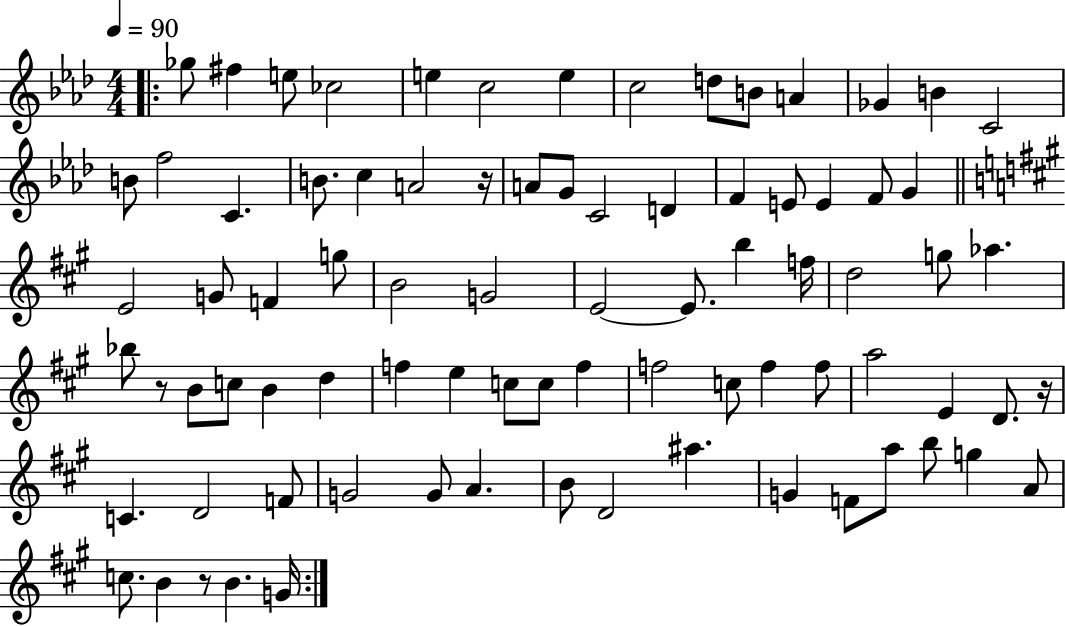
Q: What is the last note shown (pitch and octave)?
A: G4